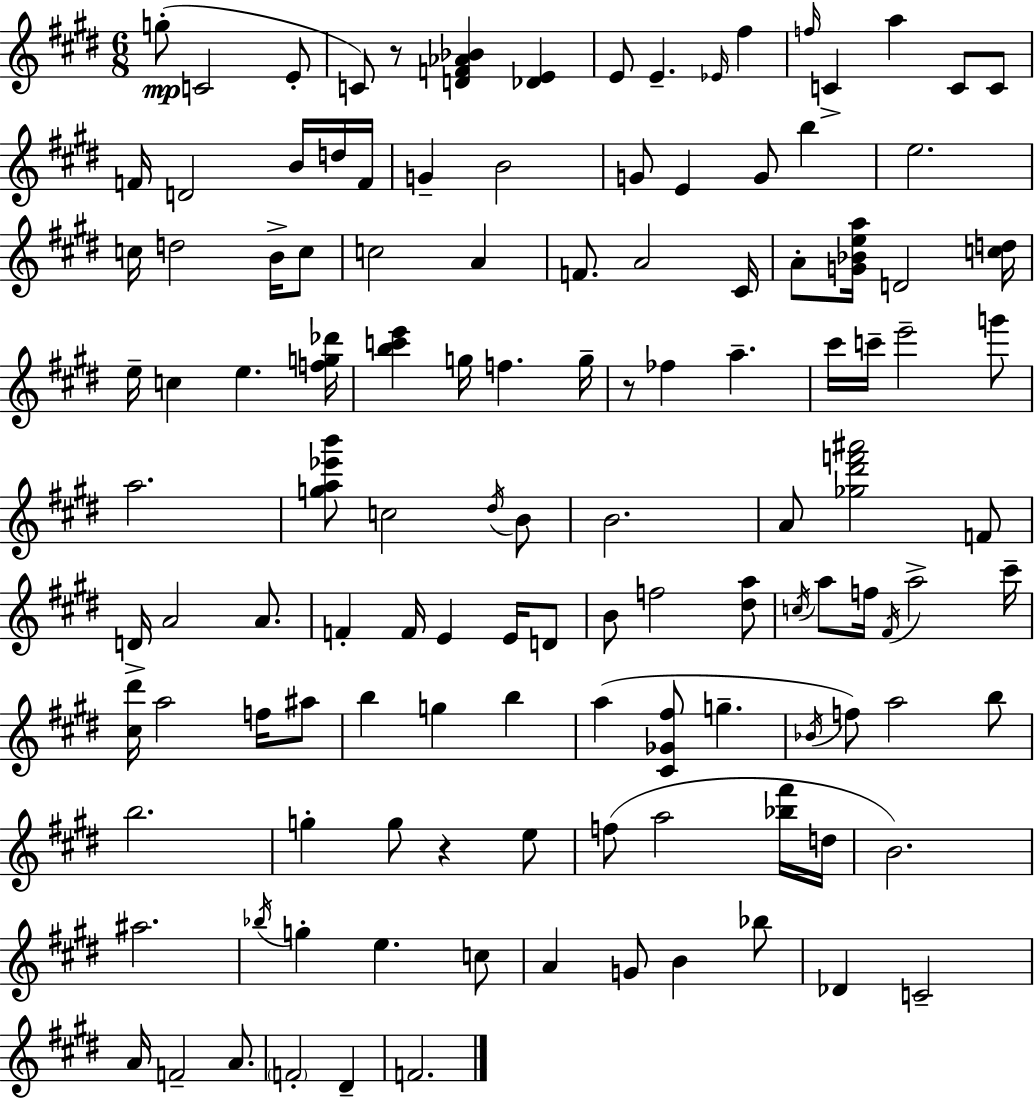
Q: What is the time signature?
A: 6/8